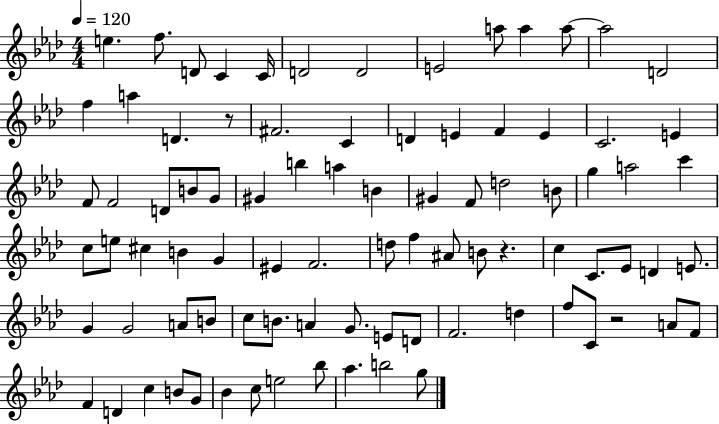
E5/q. F5/e. D4/e C4/q C4/s D4/h D4/h E4/h A5/e A5/q A5/e A5/h D4/h F5/q A5/q D4/q. R/e F#4/h. C4/q D4/q E4/q F4/q E4/q C4/h. E4/q F4/e F4/h D4/e B4/e G4/e G#4/q B5/q A5/q B4/q G#4/q F4/e D5/h B4/e G5/q A5/h C6/q C5/e E5/e C#5/q B4/q G4/q E#4/q F4/h. D5/e F5/q A#4/e B4/e R/q. C5/q C4/e. Eb4/e D4/q E4/e. G4/q G4/h A4/e B4/e C5/e B4/e. A4/q G4/e. E4/e D4/e F4/h. D5/q F5/e C4/e R/h A4/e F4/e F4/q D4/q C5/q B4/e G4/e Bb4/q C5/e E5/h Bb5/e Ab5/q. B5/h G5/e